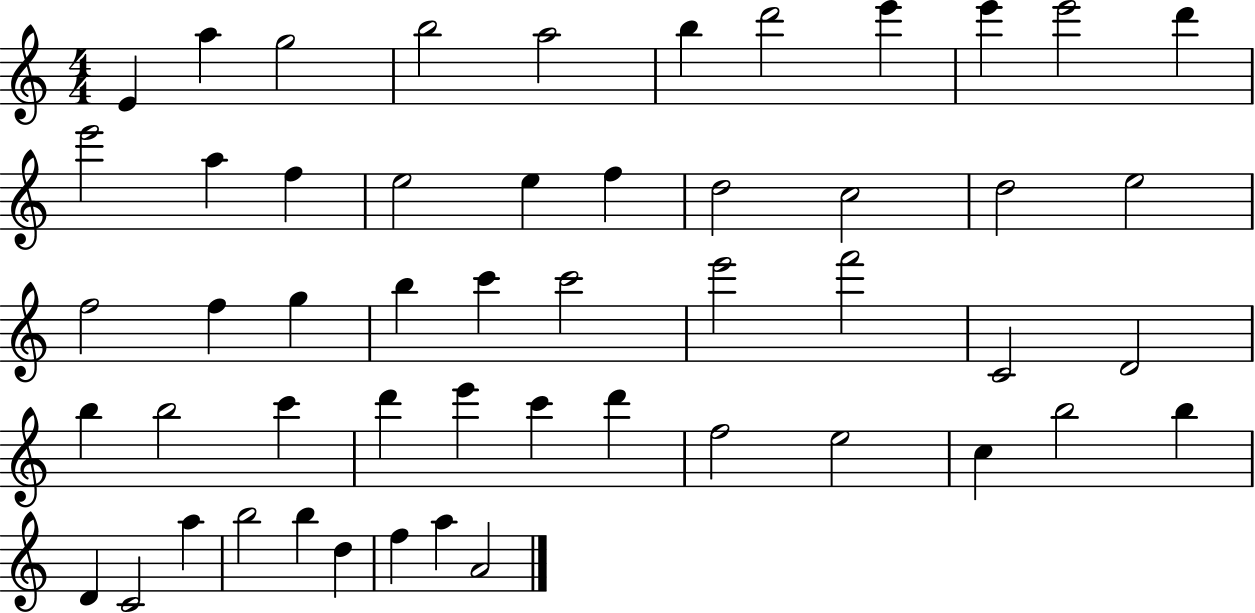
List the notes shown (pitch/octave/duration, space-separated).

E4/q A5/q G5/h B5/h A5/h B5/q D6/h E6/q E6/q E6/h D6/q E6/h A5/q F5/q E5/h E5/q F5/q D5/h C5/h D5/h E5/h F5/h F5/q G5/q B5/q C6/q C6/h E6/h F6/h C4/h D4/h B5/q B5/h C6/q D6/q E6/q C6/q D6/q F5/h E5/h C5/q B5/h B5/q D4/q C4/h A5/q B5/h B5/q D5/q F5/q A5/q A4/h